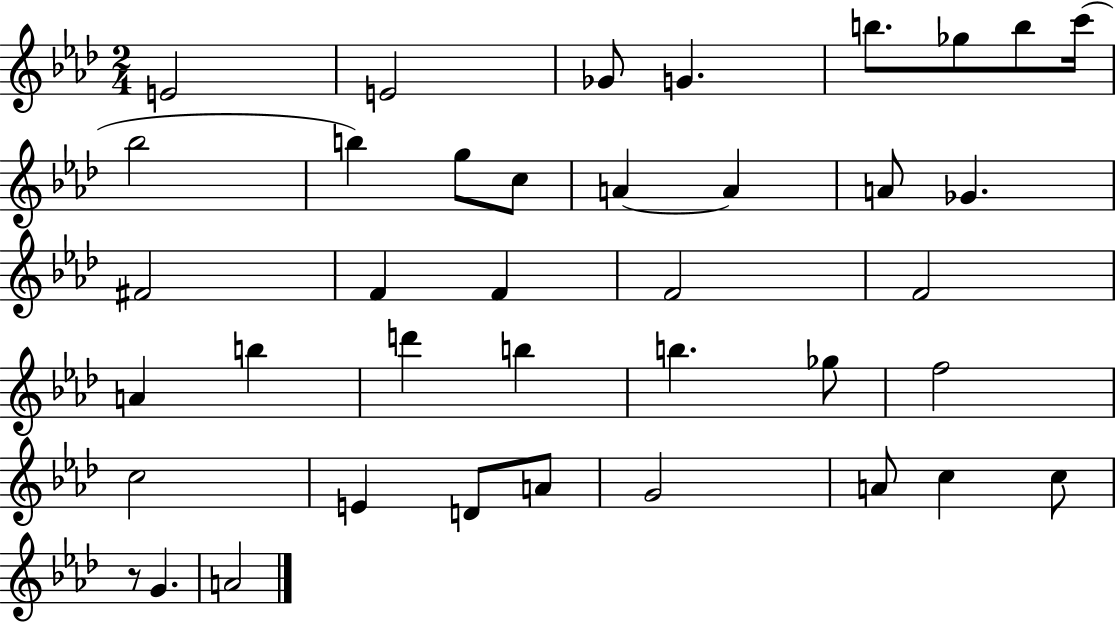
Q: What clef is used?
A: treble